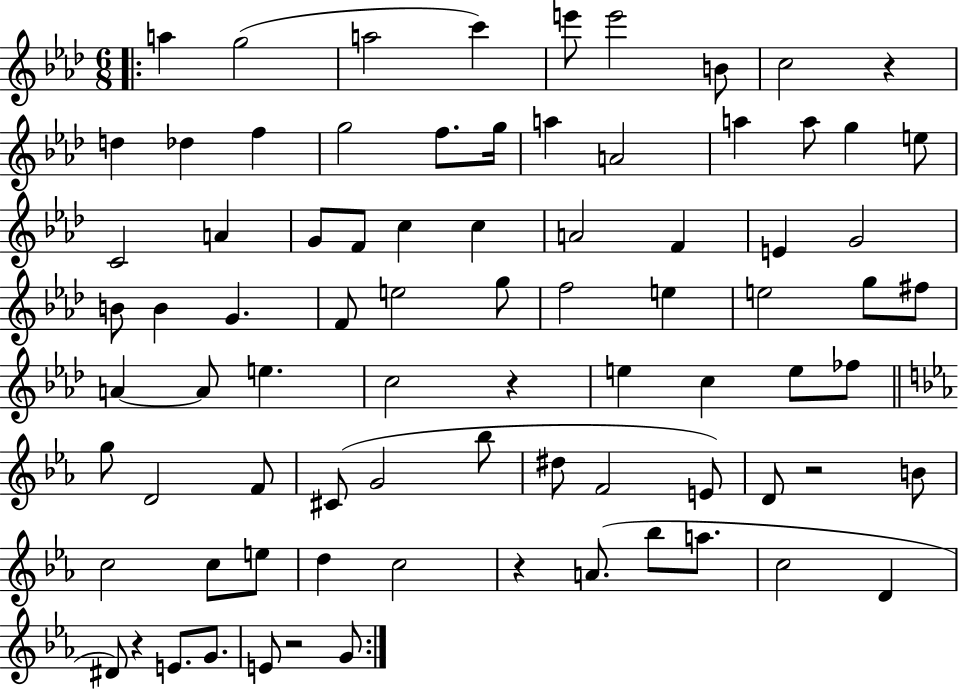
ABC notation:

X:1
T:
M:6/8
L:1/8
K:Ab
|: =a2 (g4 | =a4 c'2) | =e' =e'4 =B | c4 z2 |
=d2 _d2 f2 | g4 f3/2 g/2 | =a2 =A4 | =a2 =a g2 =e |
C4 =A2 | G F c2 c2 | =A4 F2 | =E2 G4 |
=B =B2 G3 | F =e4 g | f4 =e2 | =e4 g ^f |
=A2- =A =e3 | c4 z2 | =e2 c2 =e _f ||
K:Cm
g D4 F | (^C G4 b | ^d F4 =E) | D z4 =B |
c4 c =e | d2 c4 | z2 (=A3/2 b =a3/2 | c4 D2 |
^D) z2 =E3/2 G3/2 | =E z4 G :|